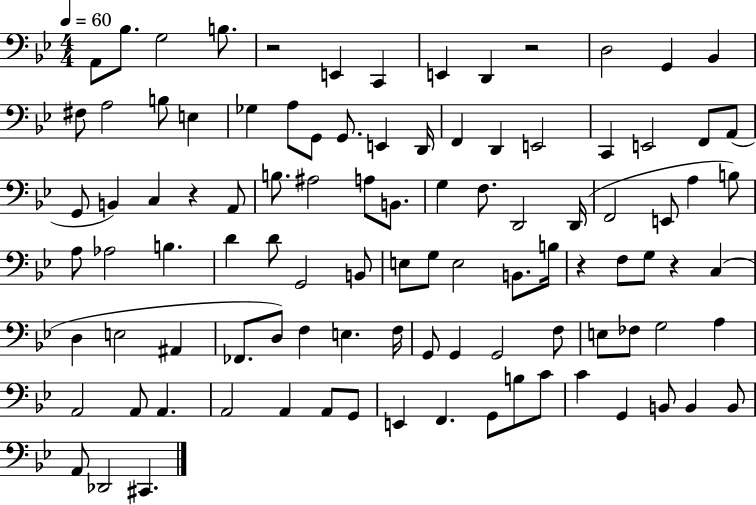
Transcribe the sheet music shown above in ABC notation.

X:1
T:
M:4/4
L:1/8
Q:1/4=60
K:Bb clef=bass
A,, B,3/2 G,4 =B,3/2 | z4 =E,,2 C,,2 | =E,,2 D,,2 z4 | D,4 G,,2 B,,2 |
^F, A,4 =B, =E,2 | _G,2 A, =G,, =G,,3/2 =E,,2 D,,/2 | F,,2 D,,2 =E,,4 | C,,2 =E,,4 F,, (A,, |
G,, =B,,2) C,2 z2 A,, | =B,3/2 ^A,4 =A, =B,,3/2 | G,2 F,3/2 D,,4 (D,,/2 | F,,4 =E,, A,2 =B,) |
A, _A,4 =B,3 | D2 D G,,4 =B,, | =E, G, =E,4 =B,,3/2 =B,/2 | z2 F, G, z2 (C,2 |
D,2 =E,4 ^A,,2 | _F,,3/2 D,) =F,2 =E,3 =F,/2 | G,, G,,2 G,,4 F, | =E, _F, G,4 A,2 |
A,,4 A,, A,,3 | A,,4 A,,2 A,, G,, | =E,,2 F,,3 G,, =B, C | C2 G,,2 =B,, =B,,2 =B,, |
A,, _D,,4 ^C,,3 |]